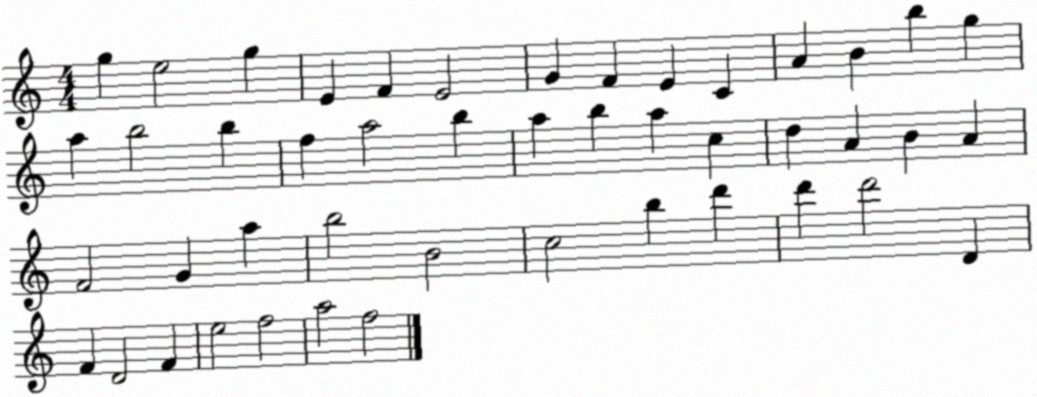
X:1
T:
M:4/4
L:1/8
K:C
g2 e4 g2 | E2 F2 E4 | G2 F2 E2 C2 | A2 B2 b2 g2 |
a2 b4 b2 | f2 a4 b2 | a2 b2 a2 c2 | d2 A2 B2 A2 |
F4 G2 a2 | b4 B4 | c4 b2 d'2 | d'2 d'4 D2 |
F2 D4 F2 | e4 f4 | a4 f4 |]